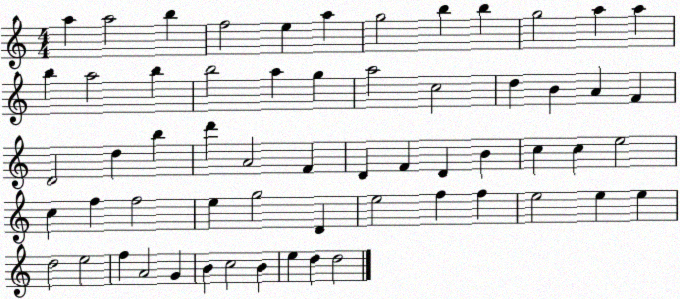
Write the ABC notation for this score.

X:1
T:
M:4/4
L:1/8
K:C
a2 a4 b2 | f4 e2 a2 | g4 b2 b2 | g4 a2 a2 |
b2 a4 b2 | b4 a2 g2 | a4 c4 | d2 B2 A2 F2 |
D4 d2 b2 | d'2 A4 F2 | D2 F2 D2 B2 | c2 c2 e4 |
c2 f2 f4 | e2 g4 D2 | e4 f2 f2 | e4 e2 e2 |
d4 e4 | f2 A4 G2 | B2 c4 B2 | e2 d2 d4 |]